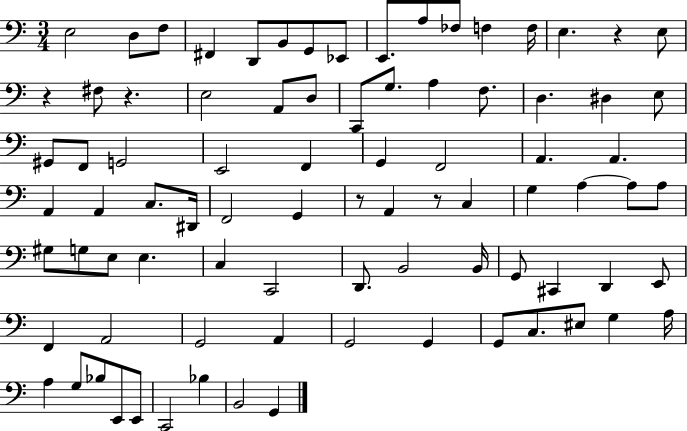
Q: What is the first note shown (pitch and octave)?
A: E3